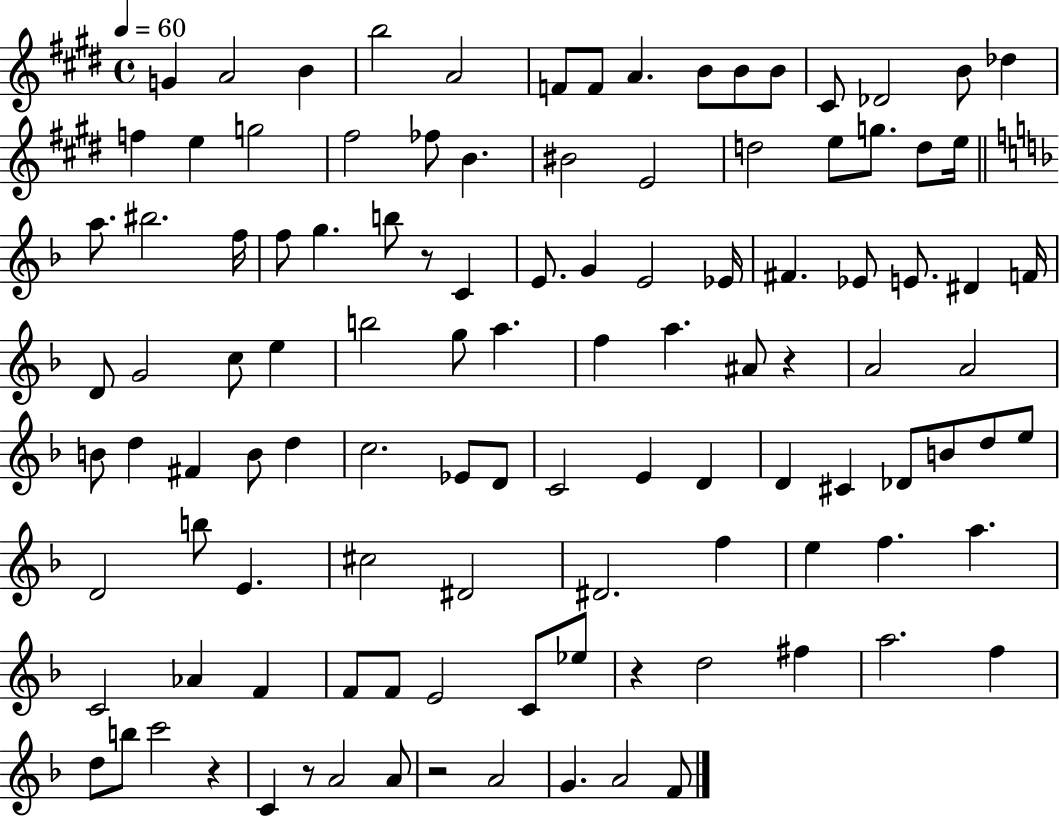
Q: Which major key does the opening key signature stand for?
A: E major